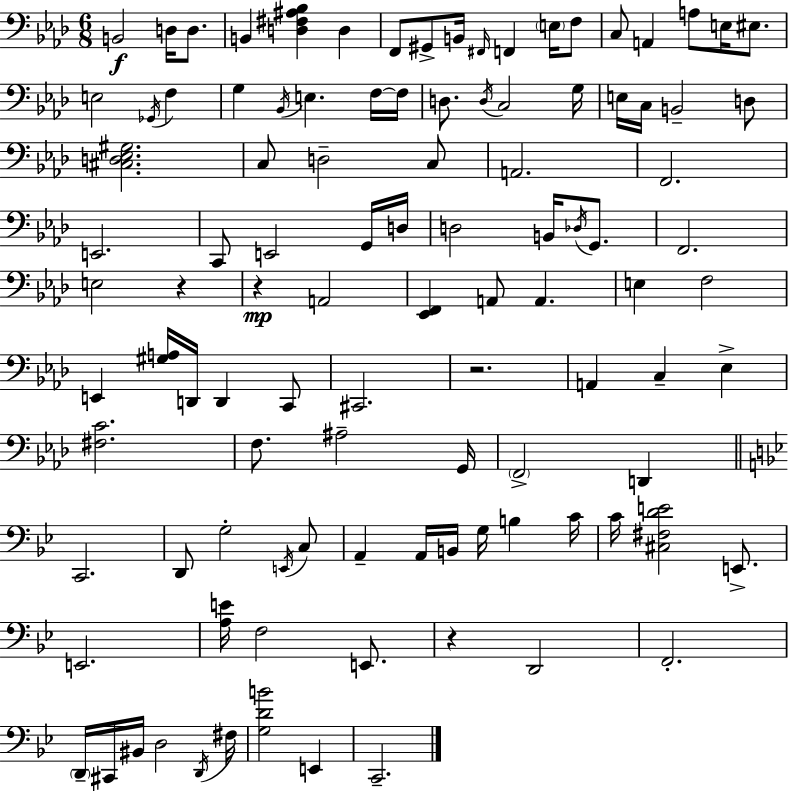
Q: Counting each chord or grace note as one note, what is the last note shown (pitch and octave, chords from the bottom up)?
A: C2